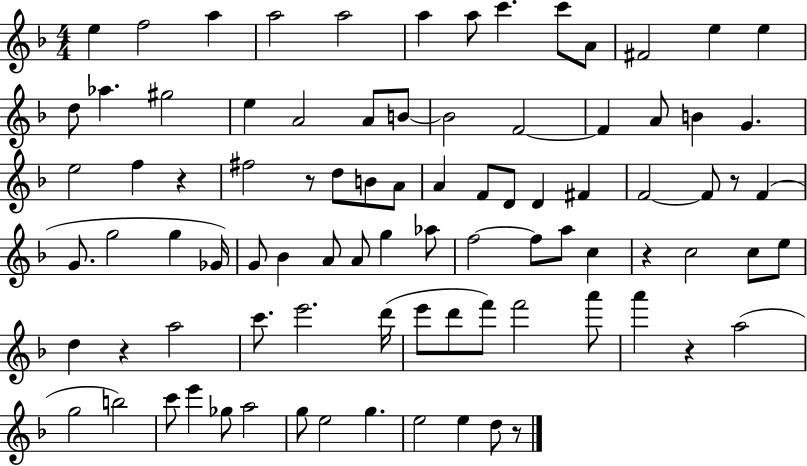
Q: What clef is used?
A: treble